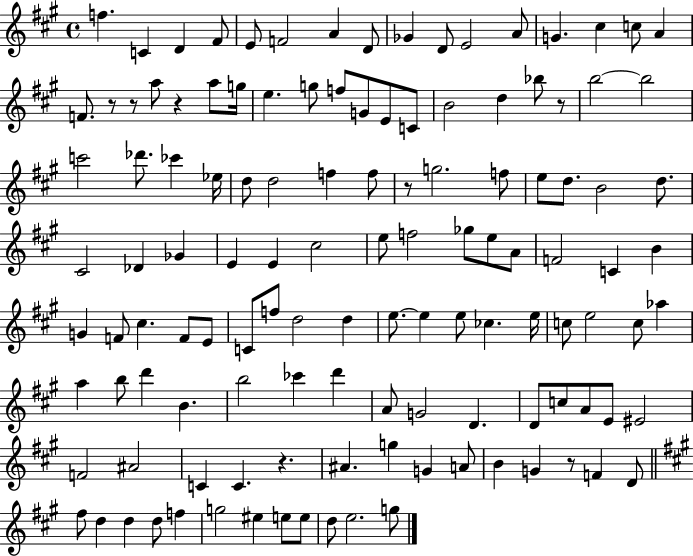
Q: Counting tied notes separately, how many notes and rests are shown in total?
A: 123